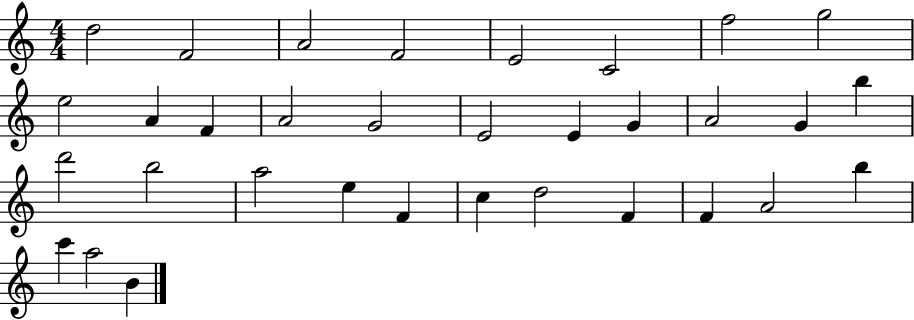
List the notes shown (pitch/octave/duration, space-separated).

D5/h F4/h A4/h F4/h E4/h C4/h F5/h G5/h E5/h A4/q F4/q A4/h G4/h E4/h E4/q G4/q A4/h G4/q B5/q D6/h B5/h A5/h E5/q F4/q C5/q D5/h F4/q F4/q A4/h B5/q C6/q A5/h B4/q